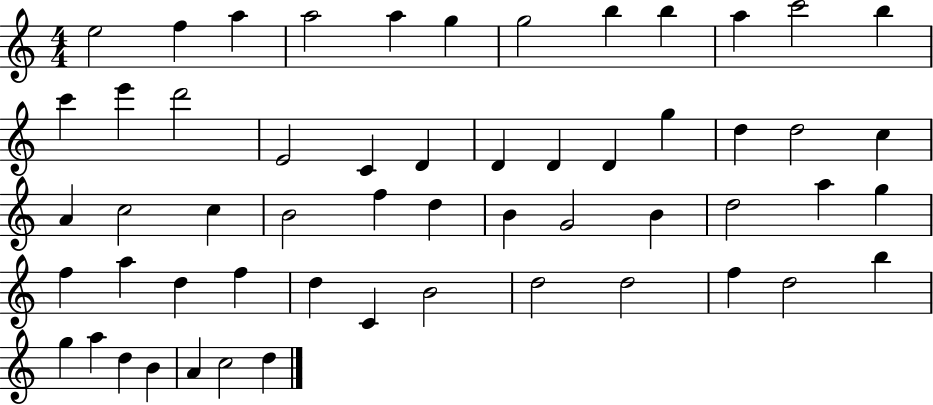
{
  \clef treble
  \numericTimeSignature
  \time 4/4
  \key c \major
  e''2 f''4 a''4 | a''2 a''4 g''4 | g''2 b''4 b''4 | a''4 c'''2 b''4 | \break c'''4 e'''4 d'''2 | e'2 c'4 d'4 | d'4 d'4 d'4 g''4 | d''4 d''2 c''4 | \break a'4 c''2 c''4 | b'2 f''4 d''4 | b'4 g'2 b'4 | d''2 a''4 g''4 | \break f''4 a''4 d''4 f''4 | d''4 c'4 b'2 | d''2 d''2 | f''4 d''2 b''4 | \break g''4 a''4 d''4 b'4 | a'4 c''2 d''4 | \bar "|."
}